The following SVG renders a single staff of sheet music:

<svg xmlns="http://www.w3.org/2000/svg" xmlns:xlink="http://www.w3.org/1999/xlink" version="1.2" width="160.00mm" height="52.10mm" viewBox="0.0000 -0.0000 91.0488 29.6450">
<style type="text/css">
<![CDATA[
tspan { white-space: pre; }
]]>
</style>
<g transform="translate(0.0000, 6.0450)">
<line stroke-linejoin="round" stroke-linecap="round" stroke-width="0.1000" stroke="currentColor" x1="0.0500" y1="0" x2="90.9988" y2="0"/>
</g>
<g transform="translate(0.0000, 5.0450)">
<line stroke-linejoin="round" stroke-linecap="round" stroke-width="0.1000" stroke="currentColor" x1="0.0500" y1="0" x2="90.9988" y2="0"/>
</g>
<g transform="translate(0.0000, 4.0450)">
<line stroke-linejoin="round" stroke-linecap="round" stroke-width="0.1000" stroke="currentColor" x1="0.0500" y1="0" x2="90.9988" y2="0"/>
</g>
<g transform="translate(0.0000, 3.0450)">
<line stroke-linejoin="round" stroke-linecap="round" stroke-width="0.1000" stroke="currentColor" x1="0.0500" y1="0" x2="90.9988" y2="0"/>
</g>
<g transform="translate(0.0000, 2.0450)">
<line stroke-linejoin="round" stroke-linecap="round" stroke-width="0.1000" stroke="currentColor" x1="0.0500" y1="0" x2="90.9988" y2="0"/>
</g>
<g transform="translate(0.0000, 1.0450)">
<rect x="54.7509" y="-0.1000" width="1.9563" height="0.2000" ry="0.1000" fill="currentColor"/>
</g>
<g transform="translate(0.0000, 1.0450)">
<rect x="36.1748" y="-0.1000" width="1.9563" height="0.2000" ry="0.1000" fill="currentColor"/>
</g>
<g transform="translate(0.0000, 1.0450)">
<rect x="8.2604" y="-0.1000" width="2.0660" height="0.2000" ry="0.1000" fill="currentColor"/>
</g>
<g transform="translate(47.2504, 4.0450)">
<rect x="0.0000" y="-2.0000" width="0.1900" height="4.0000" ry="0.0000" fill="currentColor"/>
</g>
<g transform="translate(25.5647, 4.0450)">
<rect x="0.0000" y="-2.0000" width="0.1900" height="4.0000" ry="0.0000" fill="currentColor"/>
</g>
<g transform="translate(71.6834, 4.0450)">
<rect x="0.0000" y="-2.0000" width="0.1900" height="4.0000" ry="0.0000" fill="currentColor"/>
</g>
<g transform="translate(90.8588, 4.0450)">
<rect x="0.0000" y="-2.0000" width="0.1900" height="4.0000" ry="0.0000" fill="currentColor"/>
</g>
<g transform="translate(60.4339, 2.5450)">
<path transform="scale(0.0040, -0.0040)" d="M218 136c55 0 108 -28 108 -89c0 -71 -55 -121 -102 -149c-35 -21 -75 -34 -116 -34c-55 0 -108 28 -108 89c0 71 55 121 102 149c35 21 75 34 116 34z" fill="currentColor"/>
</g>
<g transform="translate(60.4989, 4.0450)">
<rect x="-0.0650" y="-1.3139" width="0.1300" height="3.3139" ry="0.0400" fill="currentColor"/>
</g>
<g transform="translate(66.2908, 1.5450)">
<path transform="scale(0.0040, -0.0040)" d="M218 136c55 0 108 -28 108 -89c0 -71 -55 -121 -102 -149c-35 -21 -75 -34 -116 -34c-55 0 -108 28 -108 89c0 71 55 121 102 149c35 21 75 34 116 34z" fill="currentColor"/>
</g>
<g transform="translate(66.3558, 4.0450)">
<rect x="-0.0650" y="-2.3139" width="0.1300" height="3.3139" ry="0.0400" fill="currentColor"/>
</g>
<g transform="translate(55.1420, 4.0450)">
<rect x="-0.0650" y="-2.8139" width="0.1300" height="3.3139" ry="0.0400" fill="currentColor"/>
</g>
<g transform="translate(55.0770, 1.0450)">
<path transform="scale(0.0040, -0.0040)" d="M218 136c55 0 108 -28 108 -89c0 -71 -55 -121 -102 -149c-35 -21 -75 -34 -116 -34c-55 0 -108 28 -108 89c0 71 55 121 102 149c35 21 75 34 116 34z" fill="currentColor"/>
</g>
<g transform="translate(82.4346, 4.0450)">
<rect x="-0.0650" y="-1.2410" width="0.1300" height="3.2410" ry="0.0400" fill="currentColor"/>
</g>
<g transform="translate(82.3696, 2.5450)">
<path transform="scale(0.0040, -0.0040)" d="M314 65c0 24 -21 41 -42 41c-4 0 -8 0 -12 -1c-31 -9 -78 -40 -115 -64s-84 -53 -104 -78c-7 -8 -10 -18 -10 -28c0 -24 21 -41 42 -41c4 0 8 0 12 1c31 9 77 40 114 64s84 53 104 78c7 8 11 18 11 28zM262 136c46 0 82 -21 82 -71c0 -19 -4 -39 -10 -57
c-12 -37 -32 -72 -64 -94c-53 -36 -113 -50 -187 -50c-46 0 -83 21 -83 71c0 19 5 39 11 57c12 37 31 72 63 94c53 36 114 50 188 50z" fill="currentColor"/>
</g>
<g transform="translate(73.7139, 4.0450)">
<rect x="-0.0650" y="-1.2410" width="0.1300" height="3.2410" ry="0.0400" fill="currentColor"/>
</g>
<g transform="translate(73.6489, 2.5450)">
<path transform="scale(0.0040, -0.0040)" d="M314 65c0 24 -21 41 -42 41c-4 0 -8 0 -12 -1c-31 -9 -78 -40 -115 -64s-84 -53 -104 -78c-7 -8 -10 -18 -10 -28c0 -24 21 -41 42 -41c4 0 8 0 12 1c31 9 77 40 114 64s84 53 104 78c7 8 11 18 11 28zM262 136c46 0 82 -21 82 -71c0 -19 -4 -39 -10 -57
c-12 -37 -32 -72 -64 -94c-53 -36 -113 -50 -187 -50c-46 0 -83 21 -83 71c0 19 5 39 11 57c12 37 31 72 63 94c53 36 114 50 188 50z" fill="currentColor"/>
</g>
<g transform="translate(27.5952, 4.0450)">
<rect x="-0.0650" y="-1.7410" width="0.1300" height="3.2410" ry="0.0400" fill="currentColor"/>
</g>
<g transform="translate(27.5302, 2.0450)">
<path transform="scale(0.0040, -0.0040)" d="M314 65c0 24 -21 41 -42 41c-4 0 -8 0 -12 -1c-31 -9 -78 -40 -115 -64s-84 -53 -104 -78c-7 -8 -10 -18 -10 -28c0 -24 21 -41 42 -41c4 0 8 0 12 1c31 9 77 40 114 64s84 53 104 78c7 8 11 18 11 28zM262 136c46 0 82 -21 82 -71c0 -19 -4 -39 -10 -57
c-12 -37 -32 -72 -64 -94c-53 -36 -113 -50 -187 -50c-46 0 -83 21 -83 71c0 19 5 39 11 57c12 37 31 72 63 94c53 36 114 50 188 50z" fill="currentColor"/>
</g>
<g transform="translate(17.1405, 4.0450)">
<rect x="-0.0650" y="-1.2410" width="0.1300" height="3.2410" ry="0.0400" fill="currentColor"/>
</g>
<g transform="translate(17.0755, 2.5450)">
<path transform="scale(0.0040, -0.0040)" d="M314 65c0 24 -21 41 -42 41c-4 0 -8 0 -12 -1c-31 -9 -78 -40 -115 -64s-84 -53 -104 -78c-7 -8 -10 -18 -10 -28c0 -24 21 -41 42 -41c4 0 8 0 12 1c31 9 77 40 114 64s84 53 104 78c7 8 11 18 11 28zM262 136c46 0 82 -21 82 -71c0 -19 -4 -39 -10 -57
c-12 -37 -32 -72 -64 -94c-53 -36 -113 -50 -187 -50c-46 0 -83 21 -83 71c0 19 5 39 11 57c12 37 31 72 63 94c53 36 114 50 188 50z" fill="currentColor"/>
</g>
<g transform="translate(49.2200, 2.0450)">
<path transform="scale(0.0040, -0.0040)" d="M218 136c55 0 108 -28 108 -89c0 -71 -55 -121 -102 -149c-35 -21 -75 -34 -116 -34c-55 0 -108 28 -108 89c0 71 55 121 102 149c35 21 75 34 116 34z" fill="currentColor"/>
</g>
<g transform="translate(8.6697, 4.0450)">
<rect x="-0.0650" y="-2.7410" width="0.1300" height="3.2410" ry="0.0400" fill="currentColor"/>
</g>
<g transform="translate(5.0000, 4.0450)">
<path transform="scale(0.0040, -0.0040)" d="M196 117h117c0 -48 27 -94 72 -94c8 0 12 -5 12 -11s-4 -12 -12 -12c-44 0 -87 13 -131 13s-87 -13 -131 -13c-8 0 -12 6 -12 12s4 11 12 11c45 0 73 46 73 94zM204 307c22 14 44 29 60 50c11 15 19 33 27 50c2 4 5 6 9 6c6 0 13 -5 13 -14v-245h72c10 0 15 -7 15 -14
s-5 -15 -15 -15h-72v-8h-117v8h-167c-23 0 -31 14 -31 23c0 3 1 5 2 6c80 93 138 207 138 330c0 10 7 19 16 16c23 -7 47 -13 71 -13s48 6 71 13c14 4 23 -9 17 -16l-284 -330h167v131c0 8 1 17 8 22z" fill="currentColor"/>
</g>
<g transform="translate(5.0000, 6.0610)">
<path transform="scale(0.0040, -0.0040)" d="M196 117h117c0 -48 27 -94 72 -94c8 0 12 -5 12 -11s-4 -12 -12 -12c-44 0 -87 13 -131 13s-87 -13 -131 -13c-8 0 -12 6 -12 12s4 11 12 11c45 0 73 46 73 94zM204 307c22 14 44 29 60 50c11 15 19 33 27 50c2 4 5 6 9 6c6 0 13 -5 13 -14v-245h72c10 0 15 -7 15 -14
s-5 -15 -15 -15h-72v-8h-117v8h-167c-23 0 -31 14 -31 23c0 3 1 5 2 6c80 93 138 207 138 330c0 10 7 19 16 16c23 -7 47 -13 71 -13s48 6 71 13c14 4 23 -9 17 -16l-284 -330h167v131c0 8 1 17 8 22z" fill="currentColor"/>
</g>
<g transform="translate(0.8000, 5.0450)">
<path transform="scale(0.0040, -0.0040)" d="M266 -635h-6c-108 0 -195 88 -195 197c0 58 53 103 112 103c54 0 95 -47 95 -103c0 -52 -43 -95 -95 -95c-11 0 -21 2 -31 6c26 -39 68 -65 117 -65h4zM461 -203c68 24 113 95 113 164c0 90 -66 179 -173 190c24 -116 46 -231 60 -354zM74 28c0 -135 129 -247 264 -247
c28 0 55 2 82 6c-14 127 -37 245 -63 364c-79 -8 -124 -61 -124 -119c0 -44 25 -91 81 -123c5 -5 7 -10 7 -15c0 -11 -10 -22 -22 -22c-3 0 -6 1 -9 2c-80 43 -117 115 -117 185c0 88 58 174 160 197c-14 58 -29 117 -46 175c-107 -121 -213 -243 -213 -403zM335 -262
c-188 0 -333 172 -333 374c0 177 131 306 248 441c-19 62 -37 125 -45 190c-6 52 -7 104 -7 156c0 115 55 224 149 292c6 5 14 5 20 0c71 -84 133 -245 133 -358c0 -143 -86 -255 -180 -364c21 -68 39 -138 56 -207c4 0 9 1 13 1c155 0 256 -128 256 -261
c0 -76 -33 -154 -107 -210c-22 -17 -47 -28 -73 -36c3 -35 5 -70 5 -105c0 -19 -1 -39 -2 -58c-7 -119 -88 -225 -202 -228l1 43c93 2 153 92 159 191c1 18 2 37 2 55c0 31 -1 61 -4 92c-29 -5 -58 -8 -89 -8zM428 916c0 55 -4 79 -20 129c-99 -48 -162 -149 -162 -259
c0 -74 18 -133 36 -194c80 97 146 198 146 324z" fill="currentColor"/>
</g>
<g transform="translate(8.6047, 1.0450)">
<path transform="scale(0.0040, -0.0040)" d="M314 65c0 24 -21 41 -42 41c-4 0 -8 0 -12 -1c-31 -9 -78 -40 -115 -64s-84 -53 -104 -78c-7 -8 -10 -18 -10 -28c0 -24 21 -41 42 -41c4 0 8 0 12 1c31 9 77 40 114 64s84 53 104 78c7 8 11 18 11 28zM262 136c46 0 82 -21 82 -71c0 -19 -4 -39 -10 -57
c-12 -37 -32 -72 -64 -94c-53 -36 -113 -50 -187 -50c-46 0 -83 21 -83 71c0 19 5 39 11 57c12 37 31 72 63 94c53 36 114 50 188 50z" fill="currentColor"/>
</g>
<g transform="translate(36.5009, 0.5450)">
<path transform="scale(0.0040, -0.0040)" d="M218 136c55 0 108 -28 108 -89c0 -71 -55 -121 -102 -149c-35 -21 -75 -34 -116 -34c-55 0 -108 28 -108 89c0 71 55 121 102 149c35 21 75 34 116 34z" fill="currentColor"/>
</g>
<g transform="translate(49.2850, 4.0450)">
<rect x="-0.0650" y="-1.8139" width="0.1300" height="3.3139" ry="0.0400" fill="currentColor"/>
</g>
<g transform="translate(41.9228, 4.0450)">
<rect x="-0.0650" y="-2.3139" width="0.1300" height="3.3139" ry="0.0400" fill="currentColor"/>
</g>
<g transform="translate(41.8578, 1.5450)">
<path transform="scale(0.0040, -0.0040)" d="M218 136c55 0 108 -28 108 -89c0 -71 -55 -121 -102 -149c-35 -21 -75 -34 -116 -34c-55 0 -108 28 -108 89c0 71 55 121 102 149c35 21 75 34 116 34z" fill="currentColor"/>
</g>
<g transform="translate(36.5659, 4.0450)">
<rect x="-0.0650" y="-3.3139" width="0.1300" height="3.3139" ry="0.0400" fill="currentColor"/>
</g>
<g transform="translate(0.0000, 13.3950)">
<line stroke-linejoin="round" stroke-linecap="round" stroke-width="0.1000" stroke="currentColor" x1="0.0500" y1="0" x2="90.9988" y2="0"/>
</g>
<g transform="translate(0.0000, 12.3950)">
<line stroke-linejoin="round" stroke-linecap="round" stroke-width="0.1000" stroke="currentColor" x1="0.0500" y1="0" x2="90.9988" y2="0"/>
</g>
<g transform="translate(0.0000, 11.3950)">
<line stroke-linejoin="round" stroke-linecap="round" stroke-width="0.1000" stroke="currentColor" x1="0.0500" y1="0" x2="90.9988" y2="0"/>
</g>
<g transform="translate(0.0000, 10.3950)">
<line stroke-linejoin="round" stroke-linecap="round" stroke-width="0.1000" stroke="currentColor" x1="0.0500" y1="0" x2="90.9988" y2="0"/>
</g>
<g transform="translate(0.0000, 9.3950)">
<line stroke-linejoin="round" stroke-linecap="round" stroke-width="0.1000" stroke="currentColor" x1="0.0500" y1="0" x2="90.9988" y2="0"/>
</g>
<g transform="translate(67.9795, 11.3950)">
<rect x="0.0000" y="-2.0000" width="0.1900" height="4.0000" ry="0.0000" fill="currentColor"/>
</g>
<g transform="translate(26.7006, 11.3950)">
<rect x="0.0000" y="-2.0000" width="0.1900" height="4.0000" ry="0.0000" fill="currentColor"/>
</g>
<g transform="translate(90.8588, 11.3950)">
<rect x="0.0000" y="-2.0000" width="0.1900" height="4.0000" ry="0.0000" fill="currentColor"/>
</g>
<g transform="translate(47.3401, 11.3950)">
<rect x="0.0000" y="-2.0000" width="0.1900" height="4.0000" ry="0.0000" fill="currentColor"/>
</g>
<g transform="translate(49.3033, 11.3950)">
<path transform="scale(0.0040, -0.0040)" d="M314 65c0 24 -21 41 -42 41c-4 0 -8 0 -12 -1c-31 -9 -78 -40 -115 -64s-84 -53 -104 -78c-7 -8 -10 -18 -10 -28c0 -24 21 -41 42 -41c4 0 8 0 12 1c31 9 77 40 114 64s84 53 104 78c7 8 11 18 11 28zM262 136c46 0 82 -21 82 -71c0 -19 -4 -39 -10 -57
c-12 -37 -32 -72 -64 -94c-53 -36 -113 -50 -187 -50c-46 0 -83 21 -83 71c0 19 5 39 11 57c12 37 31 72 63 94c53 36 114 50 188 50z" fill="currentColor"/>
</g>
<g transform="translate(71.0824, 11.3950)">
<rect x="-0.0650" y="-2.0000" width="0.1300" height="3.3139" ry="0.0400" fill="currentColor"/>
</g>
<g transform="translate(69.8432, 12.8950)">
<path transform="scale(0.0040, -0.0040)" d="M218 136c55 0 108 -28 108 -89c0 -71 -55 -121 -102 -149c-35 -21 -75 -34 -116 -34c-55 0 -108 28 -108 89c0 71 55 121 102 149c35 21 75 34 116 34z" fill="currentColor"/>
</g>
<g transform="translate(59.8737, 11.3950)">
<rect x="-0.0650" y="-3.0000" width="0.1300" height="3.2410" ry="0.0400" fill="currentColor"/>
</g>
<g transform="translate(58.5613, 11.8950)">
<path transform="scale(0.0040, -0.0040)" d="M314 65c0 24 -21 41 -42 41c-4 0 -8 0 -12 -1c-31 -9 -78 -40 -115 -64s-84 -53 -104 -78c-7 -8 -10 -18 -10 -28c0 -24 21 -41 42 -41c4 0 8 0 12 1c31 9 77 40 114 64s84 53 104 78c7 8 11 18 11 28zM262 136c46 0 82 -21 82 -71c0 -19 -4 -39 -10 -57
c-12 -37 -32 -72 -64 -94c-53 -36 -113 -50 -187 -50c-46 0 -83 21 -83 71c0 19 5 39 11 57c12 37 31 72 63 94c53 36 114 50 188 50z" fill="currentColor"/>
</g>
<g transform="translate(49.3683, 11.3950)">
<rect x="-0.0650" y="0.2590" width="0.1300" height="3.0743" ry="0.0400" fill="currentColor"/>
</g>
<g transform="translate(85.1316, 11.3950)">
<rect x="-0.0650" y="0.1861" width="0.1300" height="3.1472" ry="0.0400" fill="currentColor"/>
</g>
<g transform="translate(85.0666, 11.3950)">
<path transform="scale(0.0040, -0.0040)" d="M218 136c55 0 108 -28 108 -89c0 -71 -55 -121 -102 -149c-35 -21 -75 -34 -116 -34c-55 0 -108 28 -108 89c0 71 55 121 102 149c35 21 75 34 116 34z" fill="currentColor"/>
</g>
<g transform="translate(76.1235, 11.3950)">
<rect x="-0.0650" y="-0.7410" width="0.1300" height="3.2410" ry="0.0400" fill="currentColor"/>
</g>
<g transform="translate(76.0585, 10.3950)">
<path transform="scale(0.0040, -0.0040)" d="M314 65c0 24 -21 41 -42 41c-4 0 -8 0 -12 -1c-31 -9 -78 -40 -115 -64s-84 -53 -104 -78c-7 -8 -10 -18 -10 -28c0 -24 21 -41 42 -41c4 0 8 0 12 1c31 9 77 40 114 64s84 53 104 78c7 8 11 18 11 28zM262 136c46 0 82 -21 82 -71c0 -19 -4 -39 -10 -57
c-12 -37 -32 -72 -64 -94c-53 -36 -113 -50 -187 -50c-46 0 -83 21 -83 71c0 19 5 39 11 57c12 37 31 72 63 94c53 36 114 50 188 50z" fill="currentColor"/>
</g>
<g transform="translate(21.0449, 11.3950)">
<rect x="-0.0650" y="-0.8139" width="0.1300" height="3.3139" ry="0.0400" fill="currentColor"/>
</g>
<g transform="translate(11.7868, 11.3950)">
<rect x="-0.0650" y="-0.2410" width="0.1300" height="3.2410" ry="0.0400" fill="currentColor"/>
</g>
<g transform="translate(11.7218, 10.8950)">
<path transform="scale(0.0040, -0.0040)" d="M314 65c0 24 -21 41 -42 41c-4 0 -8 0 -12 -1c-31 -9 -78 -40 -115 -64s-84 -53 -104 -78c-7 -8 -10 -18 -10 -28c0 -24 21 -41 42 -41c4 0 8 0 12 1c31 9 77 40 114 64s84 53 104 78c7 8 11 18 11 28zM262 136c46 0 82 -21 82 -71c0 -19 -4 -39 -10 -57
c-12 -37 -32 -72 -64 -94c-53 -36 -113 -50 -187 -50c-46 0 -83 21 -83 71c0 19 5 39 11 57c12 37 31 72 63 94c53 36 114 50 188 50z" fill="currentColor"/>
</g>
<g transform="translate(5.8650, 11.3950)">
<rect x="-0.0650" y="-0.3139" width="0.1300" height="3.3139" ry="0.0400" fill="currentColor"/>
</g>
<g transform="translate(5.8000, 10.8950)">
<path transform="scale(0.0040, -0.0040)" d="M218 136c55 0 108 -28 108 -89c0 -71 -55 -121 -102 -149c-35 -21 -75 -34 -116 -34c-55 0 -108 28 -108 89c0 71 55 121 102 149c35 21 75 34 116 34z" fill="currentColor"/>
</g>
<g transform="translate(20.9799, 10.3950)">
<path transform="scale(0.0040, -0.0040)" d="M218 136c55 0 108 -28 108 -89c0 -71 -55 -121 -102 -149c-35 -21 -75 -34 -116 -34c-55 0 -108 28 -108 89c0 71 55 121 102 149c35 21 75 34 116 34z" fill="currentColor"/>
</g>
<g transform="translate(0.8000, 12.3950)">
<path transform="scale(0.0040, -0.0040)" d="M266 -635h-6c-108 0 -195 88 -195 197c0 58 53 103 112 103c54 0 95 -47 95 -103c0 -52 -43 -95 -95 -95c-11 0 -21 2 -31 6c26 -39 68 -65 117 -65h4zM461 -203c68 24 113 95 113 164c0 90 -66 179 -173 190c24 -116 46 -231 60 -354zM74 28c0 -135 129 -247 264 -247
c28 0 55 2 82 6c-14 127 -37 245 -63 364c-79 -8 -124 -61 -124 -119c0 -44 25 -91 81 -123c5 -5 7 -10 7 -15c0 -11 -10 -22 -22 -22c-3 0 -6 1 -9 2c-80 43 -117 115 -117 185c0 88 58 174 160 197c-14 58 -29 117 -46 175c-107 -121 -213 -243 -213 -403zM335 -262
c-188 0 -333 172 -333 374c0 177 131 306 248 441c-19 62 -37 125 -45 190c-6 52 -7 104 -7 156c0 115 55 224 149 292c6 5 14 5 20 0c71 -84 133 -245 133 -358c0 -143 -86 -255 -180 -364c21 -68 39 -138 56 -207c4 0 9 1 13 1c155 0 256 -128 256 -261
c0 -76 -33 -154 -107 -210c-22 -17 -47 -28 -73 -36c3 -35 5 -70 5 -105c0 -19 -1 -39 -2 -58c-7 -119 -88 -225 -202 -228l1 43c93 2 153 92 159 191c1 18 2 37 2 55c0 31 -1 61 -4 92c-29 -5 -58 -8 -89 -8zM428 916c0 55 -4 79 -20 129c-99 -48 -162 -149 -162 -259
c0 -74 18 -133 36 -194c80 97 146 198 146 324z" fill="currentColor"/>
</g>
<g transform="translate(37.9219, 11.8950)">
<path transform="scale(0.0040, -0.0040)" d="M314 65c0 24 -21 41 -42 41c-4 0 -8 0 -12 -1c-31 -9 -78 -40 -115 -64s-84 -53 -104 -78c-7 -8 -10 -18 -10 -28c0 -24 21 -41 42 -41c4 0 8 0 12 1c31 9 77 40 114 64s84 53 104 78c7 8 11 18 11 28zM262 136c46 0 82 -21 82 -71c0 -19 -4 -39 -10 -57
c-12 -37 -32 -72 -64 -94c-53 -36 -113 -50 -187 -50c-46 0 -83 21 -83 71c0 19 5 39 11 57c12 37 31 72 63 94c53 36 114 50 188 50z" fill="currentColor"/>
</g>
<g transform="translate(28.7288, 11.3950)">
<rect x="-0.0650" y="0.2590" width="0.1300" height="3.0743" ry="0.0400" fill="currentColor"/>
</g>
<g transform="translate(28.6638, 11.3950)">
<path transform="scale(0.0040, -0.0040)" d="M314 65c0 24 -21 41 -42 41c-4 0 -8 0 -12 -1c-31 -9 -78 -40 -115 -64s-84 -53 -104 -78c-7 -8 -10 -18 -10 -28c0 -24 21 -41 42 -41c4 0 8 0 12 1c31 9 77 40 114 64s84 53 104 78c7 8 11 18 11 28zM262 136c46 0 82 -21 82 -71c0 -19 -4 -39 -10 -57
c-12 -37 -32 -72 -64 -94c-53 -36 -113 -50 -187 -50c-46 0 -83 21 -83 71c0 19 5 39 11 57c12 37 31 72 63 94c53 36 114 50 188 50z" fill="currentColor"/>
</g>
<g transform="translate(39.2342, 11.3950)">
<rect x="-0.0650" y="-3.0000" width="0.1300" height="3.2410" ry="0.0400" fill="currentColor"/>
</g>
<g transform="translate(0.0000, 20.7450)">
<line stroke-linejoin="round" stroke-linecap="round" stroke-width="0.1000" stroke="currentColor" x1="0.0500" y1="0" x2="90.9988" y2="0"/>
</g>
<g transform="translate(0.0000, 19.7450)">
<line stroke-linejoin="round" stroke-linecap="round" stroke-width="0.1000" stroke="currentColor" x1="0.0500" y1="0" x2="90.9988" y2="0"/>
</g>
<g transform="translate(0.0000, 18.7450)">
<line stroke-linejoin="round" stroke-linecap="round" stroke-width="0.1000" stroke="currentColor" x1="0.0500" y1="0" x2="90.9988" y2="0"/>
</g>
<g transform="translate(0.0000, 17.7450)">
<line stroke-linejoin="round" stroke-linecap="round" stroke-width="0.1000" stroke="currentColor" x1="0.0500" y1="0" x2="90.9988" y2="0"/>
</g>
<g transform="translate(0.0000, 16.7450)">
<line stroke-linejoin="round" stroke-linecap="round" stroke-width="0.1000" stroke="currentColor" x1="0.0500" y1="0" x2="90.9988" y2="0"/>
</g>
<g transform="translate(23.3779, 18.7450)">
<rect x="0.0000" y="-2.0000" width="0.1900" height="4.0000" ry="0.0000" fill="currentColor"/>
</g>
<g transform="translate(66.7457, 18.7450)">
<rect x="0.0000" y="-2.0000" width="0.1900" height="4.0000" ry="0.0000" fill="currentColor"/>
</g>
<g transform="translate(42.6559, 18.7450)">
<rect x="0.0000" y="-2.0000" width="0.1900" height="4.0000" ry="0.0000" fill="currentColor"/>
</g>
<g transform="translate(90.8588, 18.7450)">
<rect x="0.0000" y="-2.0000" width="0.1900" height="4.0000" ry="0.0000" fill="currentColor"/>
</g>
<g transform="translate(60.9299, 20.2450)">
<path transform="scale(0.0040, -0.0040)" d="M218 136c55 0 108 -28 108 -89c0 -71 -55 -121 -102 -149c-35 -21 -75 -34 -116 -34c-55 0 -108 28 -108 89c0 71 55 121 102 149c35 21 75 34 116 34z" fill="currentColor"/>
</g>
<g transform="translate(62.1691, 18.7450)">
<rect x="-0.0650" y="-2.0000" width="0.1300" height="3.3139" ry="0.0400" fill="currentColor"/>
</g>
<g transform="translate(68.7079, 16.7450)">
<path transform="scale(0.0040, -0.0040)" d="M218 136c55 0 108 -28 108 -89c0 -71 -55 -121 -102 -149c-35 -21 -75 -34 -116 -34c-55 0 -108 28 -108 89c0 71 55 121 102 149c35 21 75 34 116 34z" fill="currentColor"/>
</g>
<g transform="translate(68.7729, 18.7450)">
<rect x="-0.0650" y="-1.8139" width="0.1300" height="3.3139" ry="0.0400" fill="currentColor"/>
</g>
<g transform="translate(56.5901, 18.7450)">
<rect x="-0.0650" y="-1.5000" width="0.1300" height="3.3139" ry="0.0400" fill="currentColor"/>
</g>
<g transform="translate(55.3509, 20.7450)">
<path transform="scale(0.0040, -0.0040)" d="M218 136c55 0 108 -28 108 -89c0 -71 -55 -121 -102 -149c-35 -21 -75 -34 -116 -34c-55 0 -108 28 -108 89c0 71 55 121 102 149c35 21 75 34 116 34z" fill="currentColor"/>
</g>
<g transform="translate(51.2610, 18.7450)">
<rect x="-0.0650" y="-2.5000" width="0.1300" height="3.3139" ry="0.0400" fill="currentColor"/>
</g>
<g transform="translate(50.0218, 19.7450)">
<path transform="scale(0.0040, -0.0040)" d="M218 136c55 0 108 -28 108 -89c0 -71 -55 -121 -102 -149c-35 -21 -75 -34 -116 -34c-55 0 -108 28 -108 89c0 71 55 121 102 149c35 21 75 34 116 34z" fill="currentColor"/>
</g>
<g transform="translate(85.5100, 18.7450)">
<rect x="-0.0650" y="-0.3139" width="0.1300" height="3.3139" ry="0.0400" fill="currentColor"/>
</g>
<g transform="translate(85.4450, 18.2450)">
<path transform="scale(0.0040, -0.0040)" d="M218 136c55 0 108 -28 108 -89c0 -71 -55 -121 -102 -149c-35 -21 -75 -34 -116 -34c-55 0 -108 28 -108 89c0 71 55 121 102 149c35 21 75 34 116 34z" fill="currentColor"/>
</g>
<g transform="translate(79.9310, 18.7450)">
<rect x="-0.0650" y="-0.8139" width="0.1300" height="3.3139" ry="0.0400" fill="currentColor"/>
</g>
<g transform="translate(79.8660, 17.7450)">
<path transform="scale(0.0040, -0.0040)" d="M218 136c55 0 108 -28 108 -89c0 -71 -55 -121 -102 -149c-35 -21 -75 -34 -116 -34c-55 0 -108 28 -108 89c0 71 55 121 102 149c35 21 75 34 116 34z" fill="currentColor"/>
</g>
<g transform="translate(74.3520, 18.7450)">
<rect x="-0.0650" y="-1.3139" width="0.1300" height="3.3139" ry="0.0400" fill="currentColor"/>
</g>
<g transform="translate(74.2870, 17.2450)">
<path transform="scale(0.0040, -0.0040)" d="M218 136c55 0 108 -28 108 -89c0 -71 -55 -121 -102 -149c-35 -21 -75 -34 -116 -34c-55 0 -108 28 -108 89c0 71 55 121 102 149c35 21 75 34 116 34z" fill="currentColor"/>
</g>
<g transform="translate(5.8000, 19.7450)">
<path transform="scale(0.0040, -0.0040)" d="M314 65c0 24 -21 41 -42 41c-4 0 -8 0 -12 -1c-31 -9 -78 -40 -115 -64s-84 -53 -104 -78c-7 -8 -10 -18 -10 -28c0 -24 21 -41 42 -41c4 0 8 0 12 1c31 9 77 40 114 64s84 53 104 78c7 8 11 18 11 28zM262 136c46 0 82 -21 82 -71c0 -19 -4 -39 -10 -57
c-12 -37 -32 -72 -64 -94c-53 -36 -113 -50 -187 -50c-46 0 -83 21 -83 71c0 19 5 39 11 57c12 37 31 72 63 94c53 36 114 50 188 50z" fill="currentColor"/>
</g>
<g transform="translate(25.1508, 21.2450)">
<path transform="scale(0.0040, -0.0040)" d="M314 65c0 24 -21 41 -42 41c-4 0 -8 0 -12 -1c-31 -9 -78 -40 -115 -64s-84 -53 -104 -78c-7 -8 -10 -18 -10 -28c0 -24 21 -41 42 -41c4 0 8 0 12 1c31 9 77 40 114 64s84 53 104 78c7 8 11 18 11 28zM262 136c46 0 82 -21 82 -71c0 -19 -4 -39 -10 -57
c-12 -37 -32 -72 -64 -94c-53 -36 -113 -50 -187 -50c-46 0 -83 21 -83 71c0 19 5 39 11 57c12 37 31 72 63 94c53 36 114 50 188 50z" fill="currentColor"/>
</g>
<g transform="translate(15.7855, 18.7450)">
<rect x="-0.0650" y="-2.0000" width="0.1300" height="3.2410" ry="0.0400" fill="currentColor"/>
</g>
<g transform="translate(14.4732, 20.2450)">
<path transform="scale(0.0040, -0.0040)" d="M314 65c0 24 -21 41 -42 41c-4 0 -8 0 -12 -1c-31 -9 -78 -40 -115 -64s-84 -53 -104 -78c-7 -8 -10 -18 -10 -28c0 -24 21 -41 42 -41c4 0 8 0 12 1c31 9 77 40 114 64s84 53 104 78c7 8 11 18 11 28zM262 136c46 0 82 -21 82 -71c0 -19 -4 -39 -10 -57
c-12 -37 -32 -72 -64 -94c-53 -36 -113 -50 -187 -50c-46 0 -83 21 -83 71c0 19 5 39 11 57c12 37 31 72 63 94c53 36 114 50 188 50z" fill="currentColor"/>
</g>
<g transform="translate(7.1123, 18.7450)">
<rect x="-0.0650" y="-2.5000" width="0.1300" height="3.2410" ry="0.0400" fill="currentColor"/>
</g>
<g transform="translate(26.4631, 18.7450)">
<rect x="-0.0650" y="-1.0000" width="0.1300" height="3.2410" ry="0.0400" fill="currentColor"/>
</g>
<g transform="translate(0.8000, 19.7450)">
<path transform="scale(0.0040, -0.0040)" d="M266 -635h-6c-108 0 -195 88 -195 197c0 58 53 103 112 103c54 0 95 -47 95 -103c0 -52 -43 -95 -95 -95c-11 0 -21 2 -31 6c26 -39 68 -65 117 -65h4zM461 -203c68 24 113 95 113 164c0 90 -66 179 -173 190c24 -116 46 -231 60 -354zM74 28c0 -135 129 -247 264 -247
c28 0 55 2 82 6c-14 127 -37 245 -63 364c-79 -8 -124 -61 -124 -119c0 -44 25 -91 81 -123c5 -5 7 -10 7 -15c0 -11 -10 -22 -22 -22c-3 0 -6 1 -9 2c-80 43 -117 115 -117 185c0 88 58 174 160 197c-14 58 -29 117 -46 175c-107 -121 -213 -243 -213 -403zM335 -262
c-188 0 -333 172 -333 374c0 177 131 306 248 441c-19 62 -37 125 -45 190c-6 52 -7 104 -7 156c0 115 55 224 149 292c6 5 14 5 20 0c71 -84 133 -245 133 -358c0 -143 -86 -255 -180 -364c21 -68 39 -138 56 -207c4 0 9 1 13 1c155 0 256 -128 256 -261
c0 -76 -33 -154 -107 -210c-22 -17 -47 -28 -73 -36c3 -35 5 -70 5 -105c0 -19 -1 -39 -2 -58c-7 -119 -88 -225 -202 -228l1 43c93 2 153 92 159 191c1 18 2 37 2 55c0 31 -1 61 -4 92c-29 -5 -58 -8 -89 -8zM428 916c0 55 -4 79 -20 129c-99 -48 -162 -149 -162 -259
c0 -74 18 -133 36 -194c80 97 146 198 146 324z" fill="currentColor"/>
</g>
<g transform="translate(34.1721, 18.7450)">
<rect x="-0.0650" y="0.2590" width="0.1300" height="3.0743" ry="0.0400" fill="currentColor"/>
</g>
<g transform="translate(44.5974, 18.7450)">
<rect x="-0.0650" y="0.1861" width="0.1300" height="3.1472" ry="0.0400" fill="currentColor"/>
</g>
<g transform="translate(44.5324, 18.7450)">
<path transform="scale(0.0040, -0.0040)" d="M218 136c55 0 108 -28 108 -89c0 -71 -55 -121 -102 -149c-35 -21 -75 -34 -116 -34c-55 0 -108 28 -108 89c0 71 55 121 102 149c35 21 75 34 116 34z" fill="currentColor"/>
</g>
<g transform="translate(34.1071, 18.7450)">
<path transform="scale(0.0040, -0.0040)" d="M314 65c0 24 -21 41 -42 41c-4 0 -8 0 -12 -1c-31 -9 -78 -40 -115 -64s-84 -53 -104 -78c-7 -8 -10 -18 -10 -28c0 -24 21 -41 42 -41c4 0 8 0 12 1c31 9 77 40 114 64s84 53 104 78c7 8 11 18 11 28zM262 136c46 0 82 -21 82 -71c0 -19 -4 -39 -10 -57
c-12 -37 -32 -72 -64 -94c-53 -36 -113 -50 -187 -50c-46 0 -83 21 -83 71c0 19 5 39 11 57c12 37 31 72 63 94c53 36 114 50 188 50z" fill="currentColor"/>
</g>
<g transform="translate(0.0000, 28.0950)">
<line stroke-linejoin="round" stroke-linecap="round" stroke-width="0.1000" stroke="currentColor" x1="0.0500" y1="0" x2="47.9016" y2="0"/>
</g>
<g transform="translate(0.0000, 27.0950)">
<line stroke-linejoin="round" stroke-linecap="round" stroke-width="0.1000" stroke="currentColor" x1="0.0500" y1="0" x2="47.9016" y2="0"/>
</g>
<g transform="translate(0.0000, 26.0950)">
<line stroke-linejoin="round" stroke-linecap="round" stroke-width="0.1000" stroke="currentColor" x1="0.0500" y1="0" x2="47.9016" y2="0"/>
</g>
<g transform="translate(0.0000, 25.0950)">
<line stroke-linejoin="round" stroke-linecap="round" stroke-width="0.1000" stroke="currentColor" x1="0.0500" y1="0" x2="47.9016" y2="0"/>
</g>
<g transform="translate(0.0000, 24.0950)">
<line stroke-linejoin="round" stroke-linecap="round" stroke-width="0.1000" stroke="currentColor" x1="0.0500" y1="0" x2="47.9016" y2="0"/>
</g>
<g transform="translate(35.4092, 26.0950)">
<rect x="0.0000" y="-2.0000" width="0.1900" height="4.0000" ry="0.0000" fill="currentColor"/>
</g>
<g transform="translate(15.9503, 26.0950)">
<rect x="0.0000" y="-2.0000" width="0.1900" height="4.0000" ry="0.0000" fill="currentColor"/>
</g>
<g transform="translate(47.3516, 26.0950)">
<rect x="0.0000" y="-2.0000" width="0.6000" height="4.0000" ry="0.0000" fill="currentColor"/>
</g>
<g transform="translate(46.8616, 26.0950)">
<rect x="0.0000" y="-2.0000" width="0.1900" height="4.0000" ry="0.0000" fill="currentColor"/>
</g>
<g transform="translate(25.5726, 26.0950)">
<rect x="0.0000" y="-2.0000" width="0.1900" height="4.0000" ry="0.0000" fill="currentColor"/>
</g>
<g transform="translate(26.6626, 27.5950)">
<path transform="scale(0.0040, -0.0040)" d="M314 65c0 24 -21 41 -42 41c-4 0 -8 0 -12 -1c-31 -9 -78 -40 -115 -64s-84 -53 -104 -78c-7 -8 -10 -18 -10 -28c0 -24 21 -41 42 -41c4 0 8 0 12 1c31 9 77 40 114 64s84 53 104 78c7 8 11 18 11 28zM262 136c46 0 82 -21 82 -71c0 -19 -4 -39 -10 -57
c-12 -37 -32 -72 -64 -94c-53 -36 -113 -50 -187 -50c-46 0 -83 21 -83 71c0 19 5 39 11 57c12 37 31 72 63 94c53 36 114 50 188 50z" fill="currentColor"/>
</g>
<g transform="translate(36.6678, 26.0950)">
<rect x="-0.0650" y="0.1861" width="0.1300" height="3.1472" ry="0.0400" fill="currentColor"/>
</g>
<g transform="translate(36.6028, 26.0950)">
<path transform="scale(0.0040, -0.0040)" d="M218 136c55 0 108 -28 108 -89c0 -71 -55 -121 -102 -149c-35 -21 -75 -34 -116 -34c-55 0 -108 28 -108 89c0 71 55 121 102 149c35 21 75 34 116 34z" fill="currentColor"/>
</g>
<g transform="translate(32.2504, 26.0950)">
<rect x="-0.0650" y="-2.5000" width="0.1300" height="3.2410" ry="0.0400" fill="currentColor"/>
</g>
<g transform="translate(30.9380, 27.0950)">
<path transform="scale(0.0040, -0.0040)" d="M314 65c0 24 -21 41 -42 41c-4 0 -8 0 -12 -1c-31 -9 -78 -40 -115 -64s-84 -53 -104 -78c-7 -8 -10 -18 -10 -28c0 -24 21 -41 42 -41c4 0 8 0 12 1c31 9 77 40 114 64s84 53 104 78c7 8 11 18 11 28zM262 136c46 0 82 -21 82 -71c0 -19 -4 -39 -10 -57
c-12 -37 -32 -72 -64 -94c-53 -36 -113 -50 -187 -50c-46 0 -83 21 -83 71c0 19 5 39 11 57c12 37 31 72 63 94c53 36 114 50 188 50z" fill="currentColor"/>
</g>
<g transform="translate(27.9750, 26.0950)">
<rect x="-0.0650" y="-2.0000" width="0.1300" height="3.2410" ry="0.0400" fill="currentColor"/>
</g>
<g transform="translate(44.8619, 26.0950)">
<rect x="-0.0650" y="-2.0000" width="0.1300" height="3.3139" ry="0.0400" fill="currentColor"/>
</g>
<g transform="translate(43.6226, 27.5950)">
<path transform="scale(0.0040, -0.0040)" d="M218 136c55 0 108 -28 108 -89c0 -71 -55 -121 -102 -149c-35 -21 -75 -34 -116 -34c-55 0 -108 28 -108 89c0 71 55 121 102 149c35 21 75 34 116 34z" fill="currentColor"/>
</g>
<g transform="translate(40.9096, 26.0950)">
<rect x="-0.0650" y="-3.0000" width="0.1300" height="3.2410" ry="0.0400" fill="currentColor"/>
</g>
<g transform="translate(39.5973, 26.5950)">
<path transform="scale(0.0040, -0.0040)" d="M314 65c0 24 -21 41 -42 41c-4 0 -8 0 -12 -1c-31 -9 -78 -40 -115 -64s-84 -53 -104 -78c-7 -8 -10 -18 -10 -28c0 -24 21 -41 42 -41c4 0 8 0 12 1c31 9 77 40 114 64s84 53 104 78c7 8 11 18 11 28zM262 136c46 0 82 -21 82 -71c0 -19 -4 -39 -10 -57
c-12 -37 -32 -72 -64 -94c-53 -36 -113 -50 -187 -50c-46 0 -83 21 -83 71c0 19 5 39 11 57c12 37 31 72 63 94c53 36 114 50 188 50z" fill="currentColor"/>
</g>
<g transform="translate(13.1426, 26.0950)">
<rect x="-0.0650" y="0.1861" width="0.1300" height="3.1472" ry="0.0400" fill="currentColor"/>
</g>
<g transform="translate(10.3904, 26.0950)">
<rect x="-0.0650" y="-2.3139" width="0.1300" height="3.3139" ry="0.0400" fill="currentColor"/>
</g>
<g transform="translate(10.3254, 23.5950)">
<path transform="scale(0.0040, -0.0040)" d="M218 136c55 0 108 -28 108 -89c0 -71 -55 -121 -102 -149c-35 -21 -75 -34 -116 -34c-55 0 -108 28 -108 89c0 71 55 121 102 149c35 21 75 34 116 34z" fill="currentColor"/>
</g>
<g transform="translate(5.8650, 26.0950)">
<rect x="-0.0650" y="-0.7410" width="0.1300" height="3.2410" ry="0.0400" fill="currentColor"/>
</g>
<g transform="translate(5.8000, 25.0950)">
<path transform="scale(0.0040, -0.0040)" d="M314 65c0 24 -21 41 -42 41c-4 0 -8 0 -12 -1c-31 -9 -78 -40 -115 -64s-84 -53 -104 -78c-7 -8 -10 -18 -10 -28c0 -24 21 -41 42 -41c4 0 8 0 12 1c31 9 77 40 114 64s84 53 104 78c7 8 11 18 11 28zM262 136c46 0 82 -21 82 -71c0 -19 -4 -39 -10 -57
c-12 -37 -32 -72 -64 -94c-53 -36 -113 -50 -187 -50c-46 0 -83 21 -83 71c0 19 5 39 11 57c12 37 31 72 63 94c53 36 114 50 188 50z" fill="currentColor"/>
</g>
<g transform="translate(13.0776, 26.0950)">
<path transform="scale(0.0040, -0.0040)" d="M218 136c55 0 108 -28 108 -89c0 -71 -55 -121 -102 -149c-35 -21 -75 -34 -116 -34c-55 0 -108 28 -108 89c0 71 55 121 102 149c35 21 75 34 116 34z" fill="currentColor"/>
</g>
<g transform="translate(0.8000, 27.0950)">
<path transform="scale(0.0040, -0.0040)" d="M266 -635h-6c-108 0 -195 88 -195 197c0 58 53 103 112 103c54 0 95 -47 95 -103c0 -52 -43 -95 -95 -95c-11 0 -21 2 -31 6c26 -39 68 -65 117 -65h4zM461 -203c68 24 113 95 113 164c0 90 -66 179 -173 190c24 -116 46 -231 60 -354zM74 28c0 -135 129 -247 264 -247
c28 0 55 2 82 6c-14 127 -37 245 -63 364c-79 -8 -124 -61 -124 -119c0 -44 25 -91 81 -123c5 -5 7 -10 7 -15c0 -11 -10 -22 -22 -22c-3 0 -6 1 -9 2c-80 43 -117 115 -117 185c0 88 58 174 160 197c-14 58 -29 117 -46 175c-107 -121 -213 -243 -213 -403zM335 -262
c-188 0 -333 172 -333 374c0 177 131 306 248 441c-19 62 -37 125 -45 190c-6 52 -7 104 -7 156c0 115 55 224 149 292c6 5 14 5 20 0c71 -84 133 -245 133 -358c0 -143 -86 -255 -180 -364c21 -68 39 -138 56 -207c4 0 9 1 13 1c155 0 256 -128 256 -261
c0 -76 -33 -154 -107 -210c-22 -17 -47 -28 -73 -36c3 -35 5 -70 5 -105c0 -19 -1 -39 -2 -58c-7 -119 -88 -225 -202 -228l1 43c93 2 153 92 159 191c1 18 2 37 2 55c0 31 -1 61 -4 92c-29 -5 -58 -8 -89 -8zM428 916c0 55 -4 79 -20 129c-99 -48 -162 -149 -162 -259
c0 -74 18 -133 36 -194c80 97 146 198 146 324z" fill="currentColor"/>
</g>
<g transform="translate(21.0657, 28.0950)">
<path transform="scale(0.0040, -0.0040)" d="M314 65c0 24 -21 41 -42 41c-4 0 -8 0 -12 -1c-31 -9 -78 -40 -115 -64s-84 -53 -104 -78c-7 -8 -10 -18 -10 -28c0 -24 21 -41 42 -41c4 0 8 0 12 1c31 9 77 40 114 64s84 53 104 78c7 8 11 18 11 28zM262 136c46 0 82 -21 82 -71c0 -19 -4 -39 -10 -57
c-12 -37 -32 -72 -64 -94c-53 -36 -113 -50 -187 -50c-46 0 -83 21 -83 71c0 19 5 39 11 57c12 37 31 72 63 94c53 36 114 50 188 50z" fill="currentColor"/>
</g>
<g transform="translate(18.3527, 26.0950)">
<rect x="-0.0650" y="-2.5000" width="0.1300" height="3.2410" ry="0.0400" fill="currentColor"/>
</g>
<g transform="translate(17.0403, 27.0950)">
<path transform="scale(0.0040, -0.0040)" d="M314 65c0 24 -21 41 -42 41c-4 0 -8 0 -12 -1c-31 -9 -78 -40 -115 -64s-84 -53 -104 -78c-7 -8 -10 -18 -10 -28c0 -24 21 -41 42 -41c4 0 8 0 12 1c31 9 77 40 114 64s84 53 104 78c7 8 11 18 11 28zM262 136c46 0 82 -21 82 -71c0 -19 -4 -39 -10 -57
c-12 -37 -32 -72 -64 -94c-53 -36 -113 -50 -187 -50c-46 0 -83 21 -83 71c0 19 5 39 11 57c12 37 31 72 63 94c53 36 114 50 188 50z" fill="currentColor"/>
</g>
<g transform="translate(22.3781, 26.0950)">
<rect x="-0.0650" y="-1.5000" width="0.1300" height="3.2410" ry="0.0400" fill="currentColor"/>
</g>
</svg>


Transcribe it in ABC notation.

X:1
T:
M:4/4
L:1/8
K:C
a4 e4 | f4 b2 g2 | f2 a2 e2 g2 | e4 e4 |
c2 c4 d2 | B4 A4 | B4 A4 | F2 d4 B2 |
G4 F4 | D4 B4 | B2 G2 E2 F2 | f2 e2 d2 c2 |
d4 g2 B2 | G4 E4 | F4 G4 | B2 A4 F2 |]